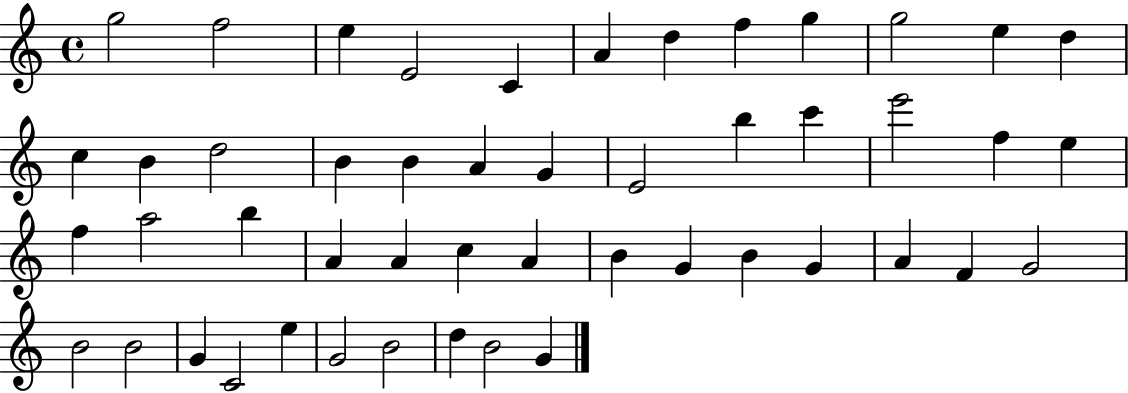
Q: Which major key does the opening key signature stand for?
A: C major